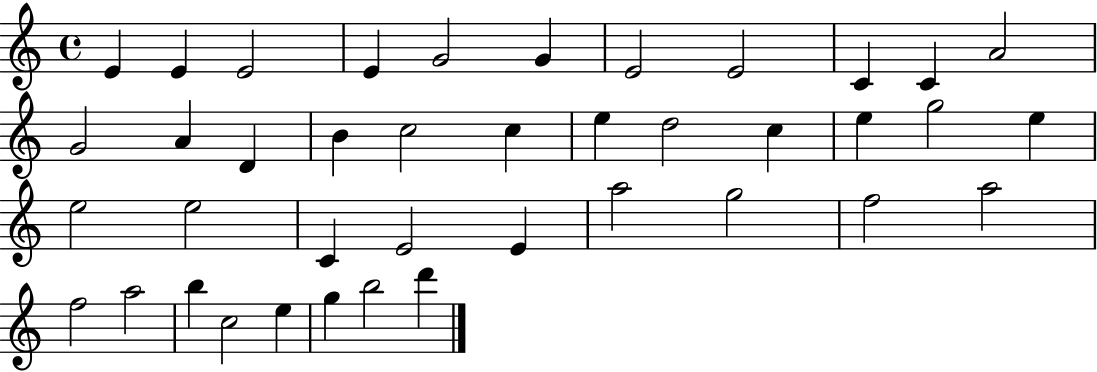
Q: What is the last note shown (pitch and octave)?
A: D6